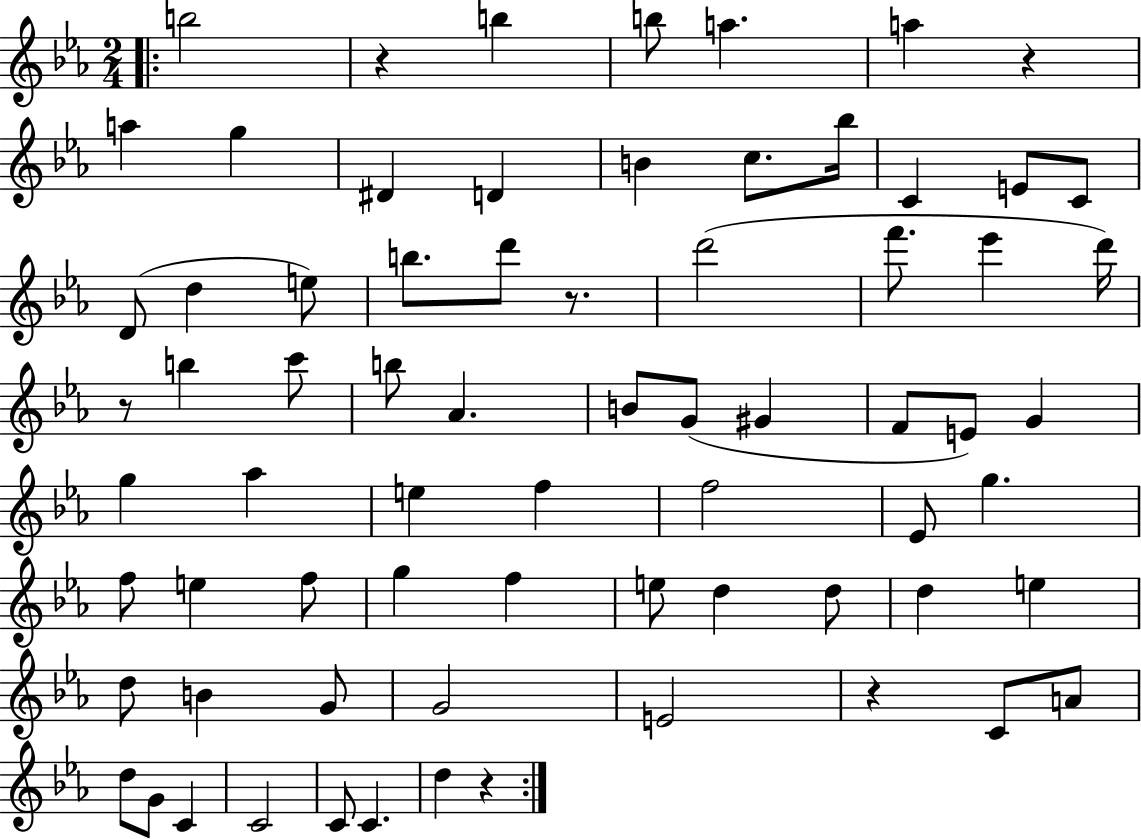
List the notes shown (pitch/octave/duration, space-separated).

B5/h R/q B5/q B5/e A5/q. A5/q R/q A5/q G5/q D#4/q D4/q B4/q C5/e. Bb5/s C4/q E4/e C4/e D4/e D5/q E5/e B5/e. D6/e R/e. D6/h F6/e. Eb6/q D6/s R/e B5/q C6/e B5/e Ab4/q. B4/e G4/e G#4/q F4/e E4/e G4/q G5/q Ab5/q E5/q F5/q F5/h Eb4/e G5/q. F5/e E5/q F5/e G5/q F5/q E5/e D5/q D5/e D5/q E5/q D5/e B4/q G4/e G4/h E4/h R/q C4/e A4/e D5/e G4/e C4/q C4/h C4/e C4/q. D5/q R/q